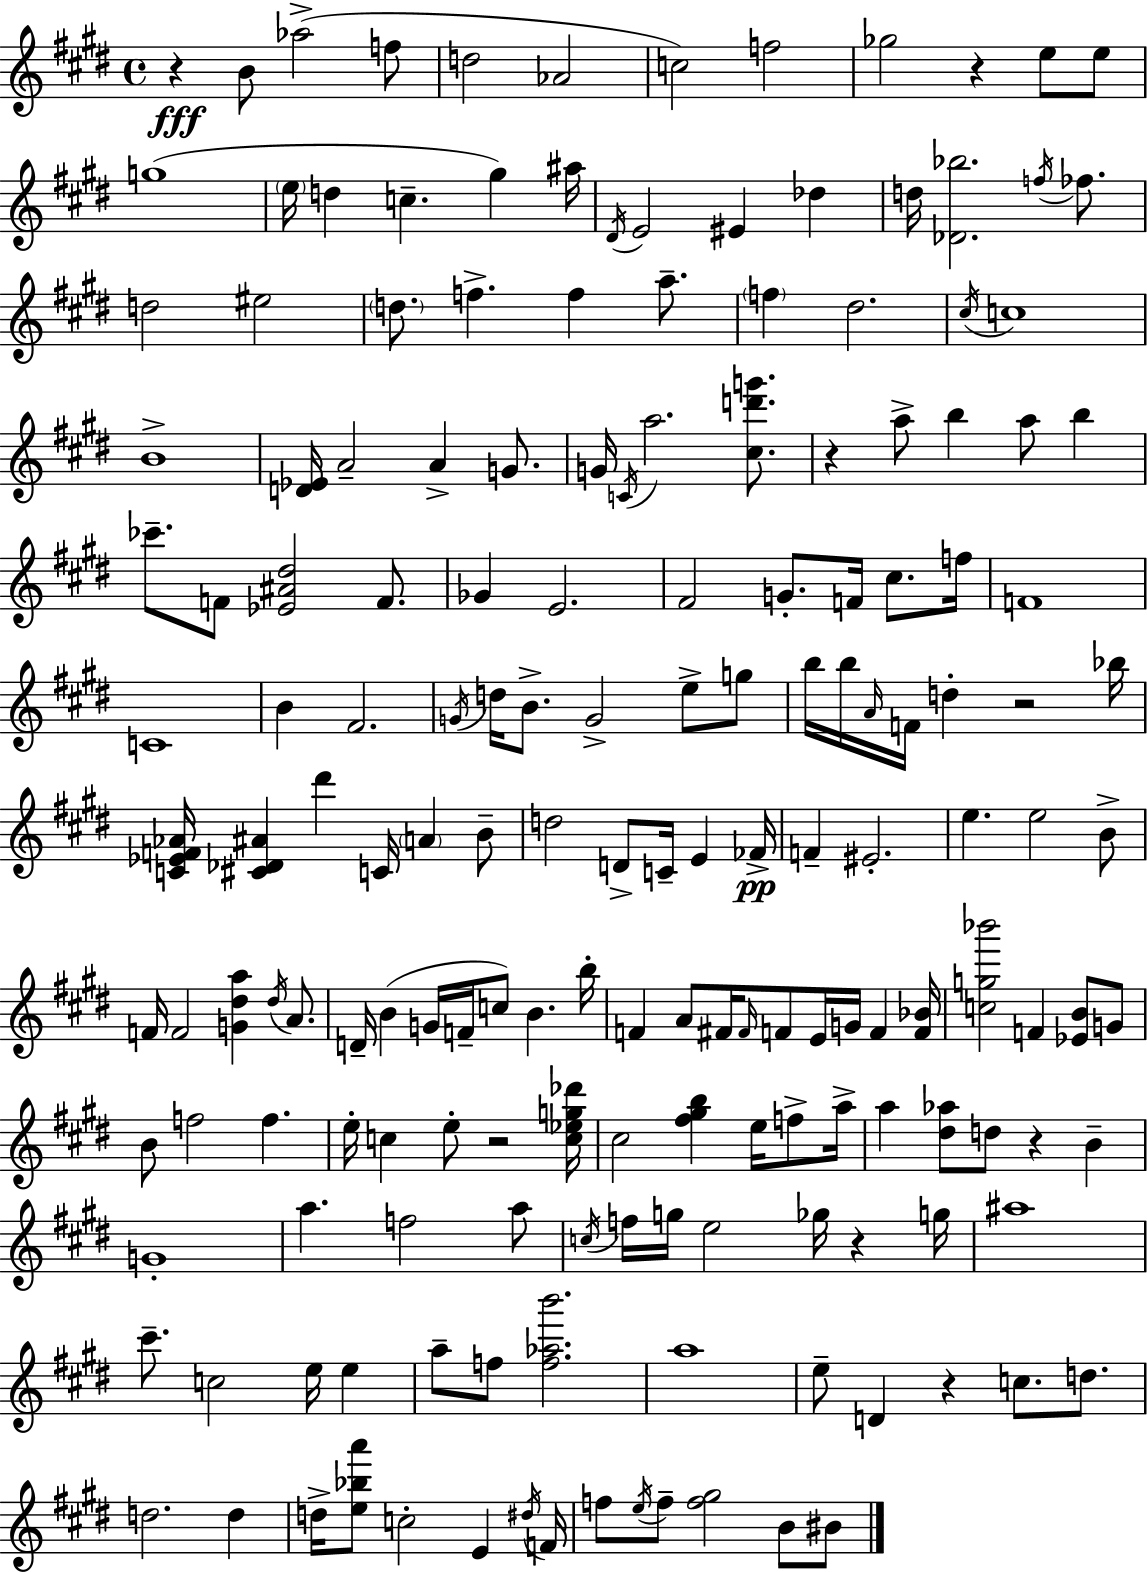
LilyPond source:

{
  \clef treble
  \time 4/4
  \defaultTimeSignature
  \key e \major
  r4\fff b'8 aes''2->( f''8 | d''2 aes'2 | c''2) f''2 | ges''2 r4 e''8 e''8 | \break g''1( | \parenthesize e''16 d''4 c''4.-- gis''4) ais''16 | \acciaccatura { dis'16 } e'2 eis'4 des''4 | d''16 <des' bes''>2. \acciaccatura { f''16 } fes''8. | \break d''2 eis''2 | \parenthesize d''8. f''4.-> f''4 a''8.-- | \parenthesize f''4 dis''2. | \acciaccatura { cis''16 } c''1 | \break b'1-> | <d' ees'>16 a'2-- a'4-> g'8. | g'16 \acciaccatura { c'16 } a''2. <cis'' d''' g'''>8. | r4 a''8-> b''4 a''8 b''4 | \break ces'''8.-- f'8 <ees' ais' dis''>2 f'8. | ges'4 e'2. | fis'2 g'8.-. f'16 cis''8. f''16 | f'1 | \break c'1 | b'4 fis'2. | \acciaccatura { g'16 } d''16 b'8.-> g'2-> e''8-> g''8 | b''16 b''16 \grace { a'16 } f'16 d''4-. r2 bes''16 | \break <c' ees' f' aes'>16 <cis' des' ais'>4 dis'''4 c'16 \parenthesize a'4 b'8-- | d''2 d'8-> c'16-- e'4 fes'16->\pp | f'4-- eis'2.-. | e''4. e''2 b'8-> | \break f'16 f'2 <g' dis'' a''>4 \acciaccatura { dis''16 } a'8. | d'16-- b'4( g'16 f'16-- c''8) b'4. b''16-. | f'4 a'8 fis'16 \grace { fis'16 } f'8 e'16 g'16 f'4 <f' bes'>16 | <c'' g'' bes'''>2 f'4 <ees' b'>8 g'8 | \break b'8 f''2 f''4. | e''16-. c''4 e''8-. r2 <c'' ees'' g'' des'''>16 | cis''2 <fis'' gis'' b''>4 e''16 f''8-> a''16-> | a''4 <dis'' aes''>8 d''8 r4 b'4-- | \break g'1-. | a''4. f''2 a''8 | \acciaccatura { c''16 } f''16 g''16 e''2 ges''16 r4 g''16 | ais''1 | \break cis'''8.-- c''2 e''16 e''4 | a''8-- f''8 <f'' aes'' b'''>2. | a''1 | e''8-- d'4 r4 c''8. d''8. | \break d''2. d''4 | d''16-> <e'' bes'' a'''>8 c''2-. e'4 \acciaccatura { dis''16 } f'16 | f''8 \acciaccatura { e''16 } f''8-- <f'' gis''>2 b'8 bis'8 | \bar "|."
}